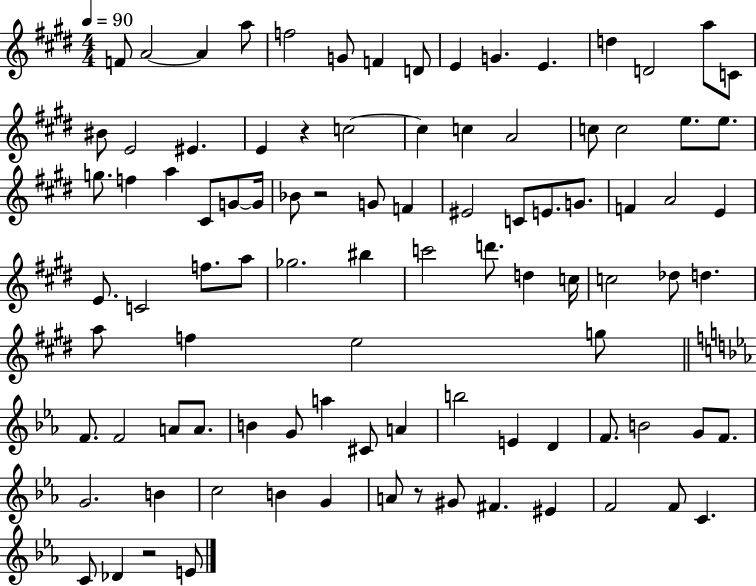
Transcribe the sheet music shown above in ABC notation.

X:1
T:
M:4/4
L:1/8
Q:1/4=90
K:E
=F A4- A2 a | =f4 =G =F2 =D | E2 =G3 E3 | =d2 =D4 a =C |
^B E4 ^E3 | E2 z2 =c4- | =c2 =c2 A4 | =c =c4 e3/2 e3/2 |
=g3/2 =f2 a2 C =G- =G/2 | _B z4 =G =F2 | ^E4 =C =E3/2 =G3/2 | =F2 A4 E2 |
E3/2 =C4 =f3/2 a | _g6 ^b2 | =c'4 =d'3/2 =d2 =c/2 | =c4 _d =d3 |
a =f2 e4 =g ||
K:Cm
F3/2 F4 =A =A3/2 | =B2 G =a2 ^C =A2 | =b4 =E2 D2 | F3/2 =B4 G F3/2 |
G6 =B2 | c4 =B2 G2 | =A z ^G ^F3 ^E2 | F4 F C3 |
C _D2 z4 =E |]